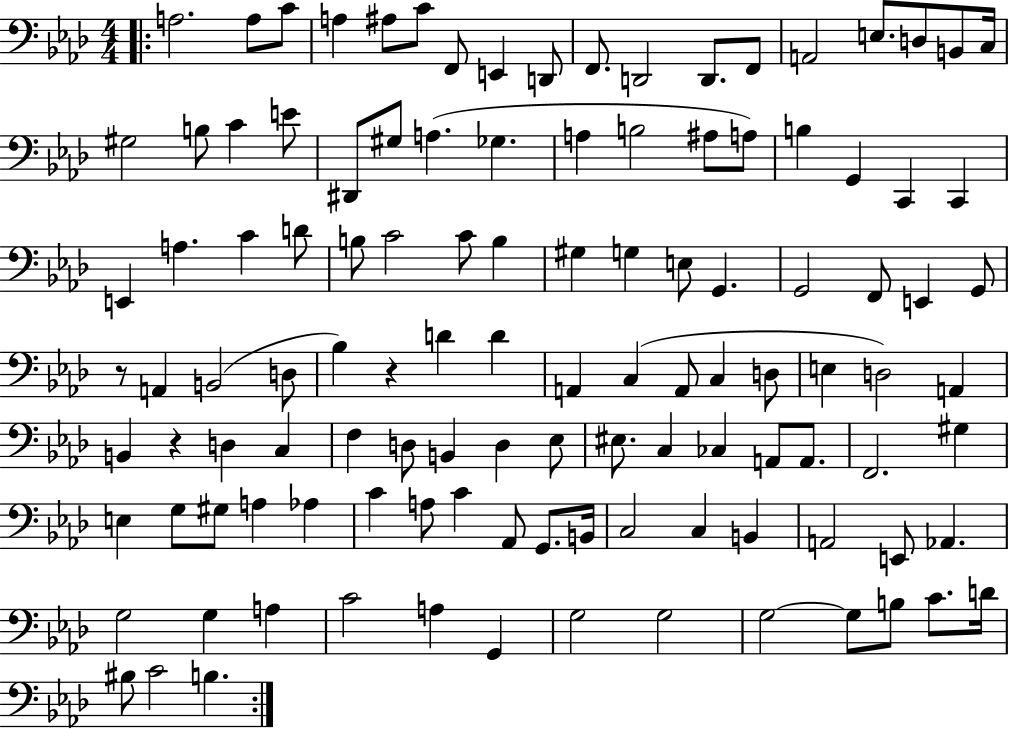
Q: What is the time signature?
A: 4/4